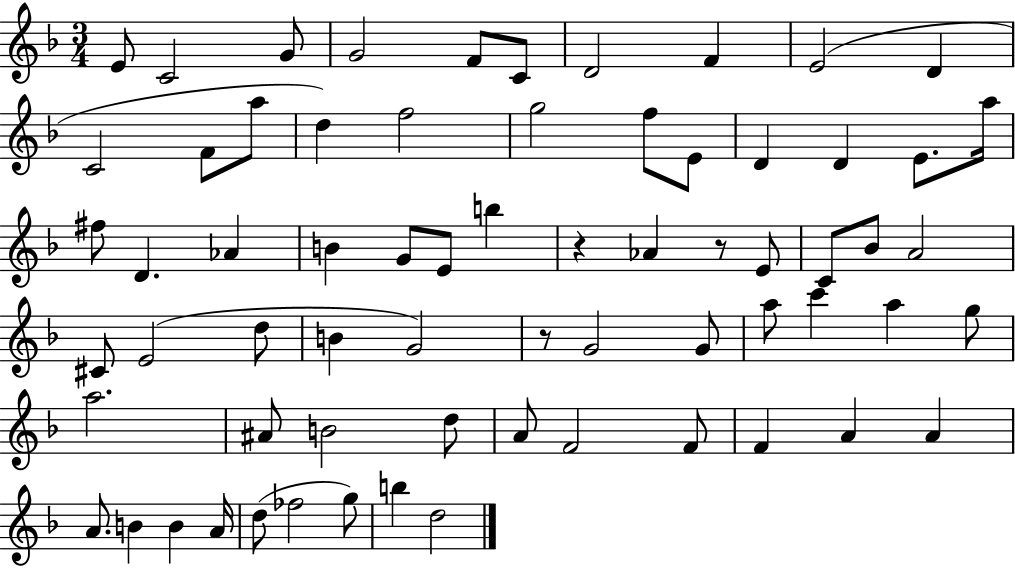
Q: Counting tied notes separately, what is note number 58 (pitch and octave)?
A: B4